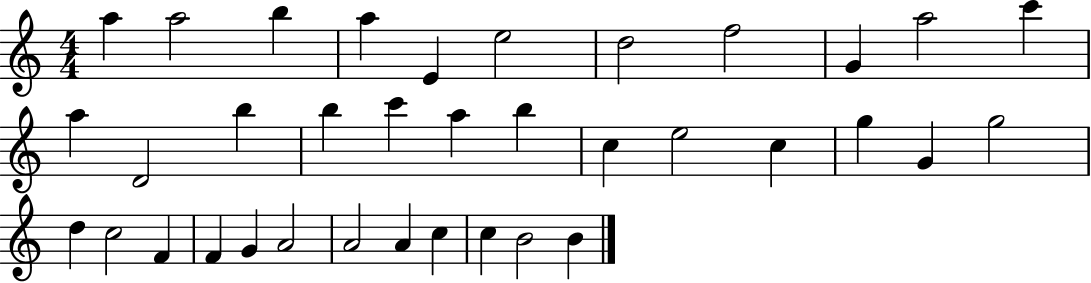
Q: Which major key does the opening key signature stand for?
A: C major